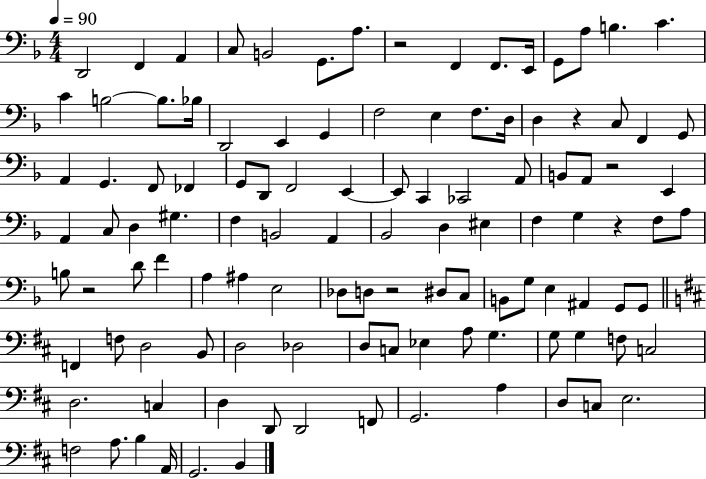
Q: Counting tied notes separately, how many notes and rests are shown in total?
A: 112